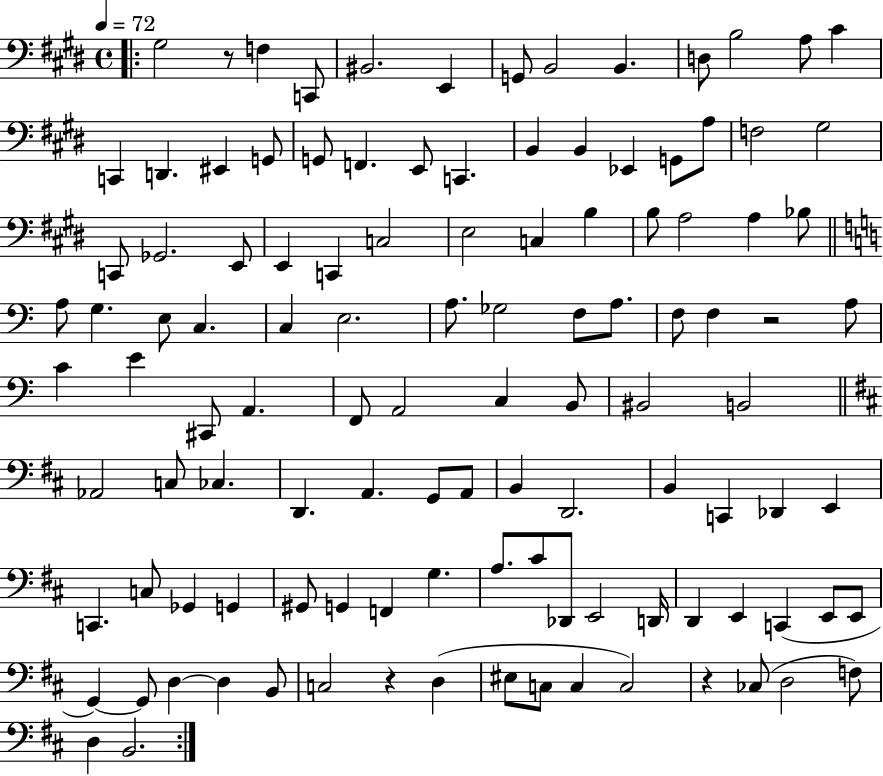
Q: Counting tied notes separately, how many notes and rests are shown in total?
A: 114